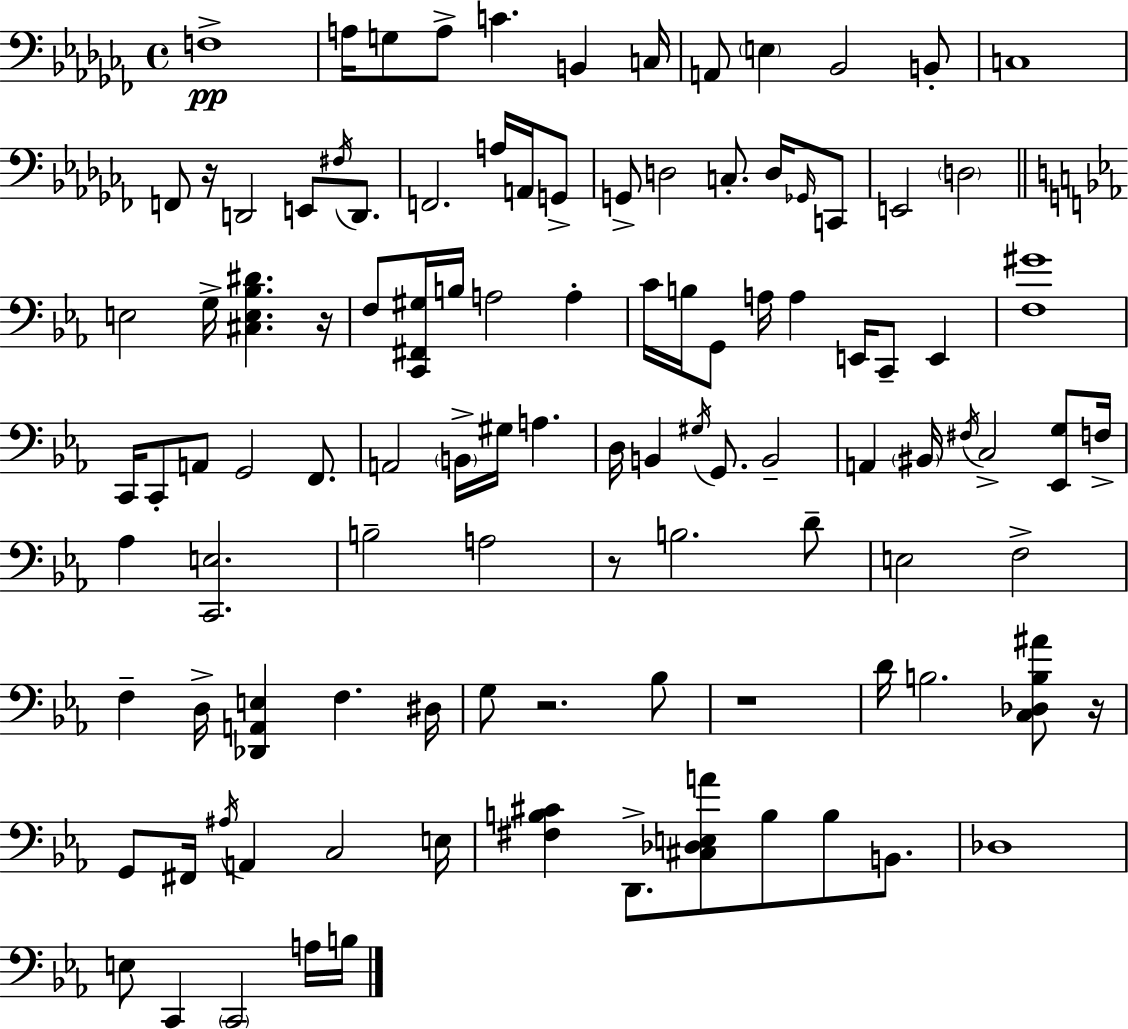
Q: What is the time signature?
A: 4/4